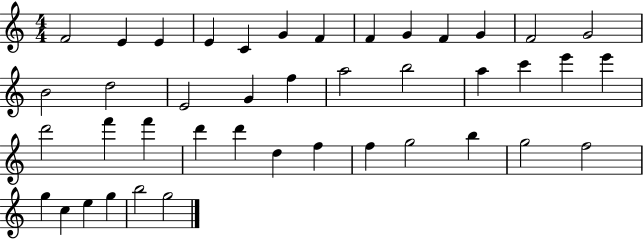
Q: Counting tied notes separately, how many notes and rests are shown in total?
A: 42